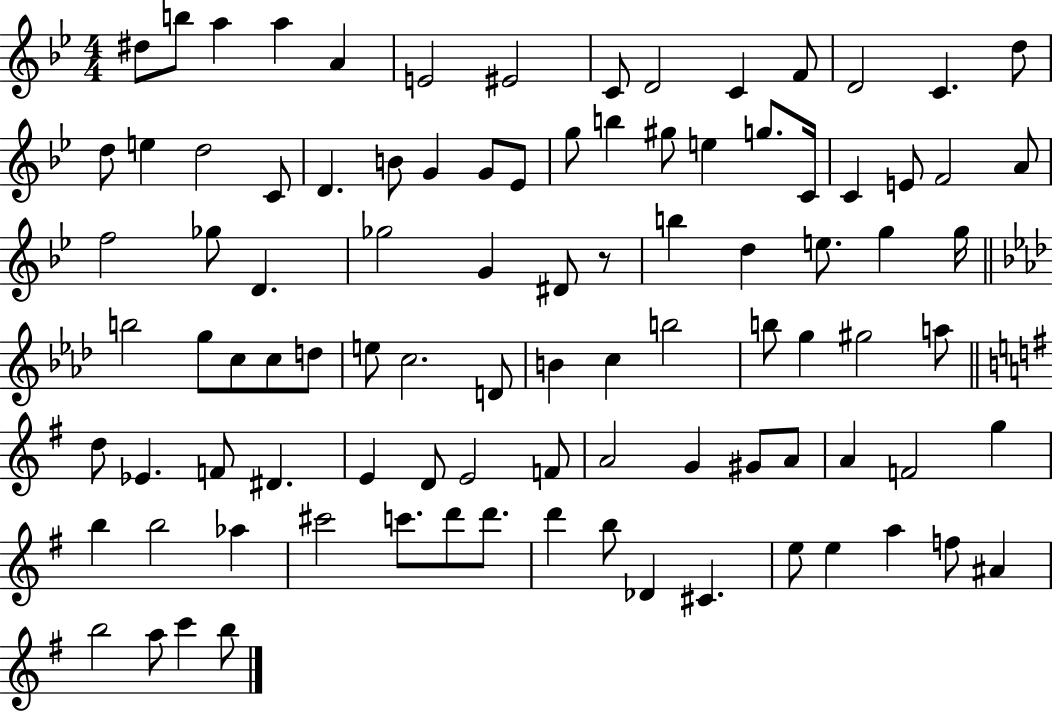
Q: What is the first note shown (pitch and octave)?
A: D#5